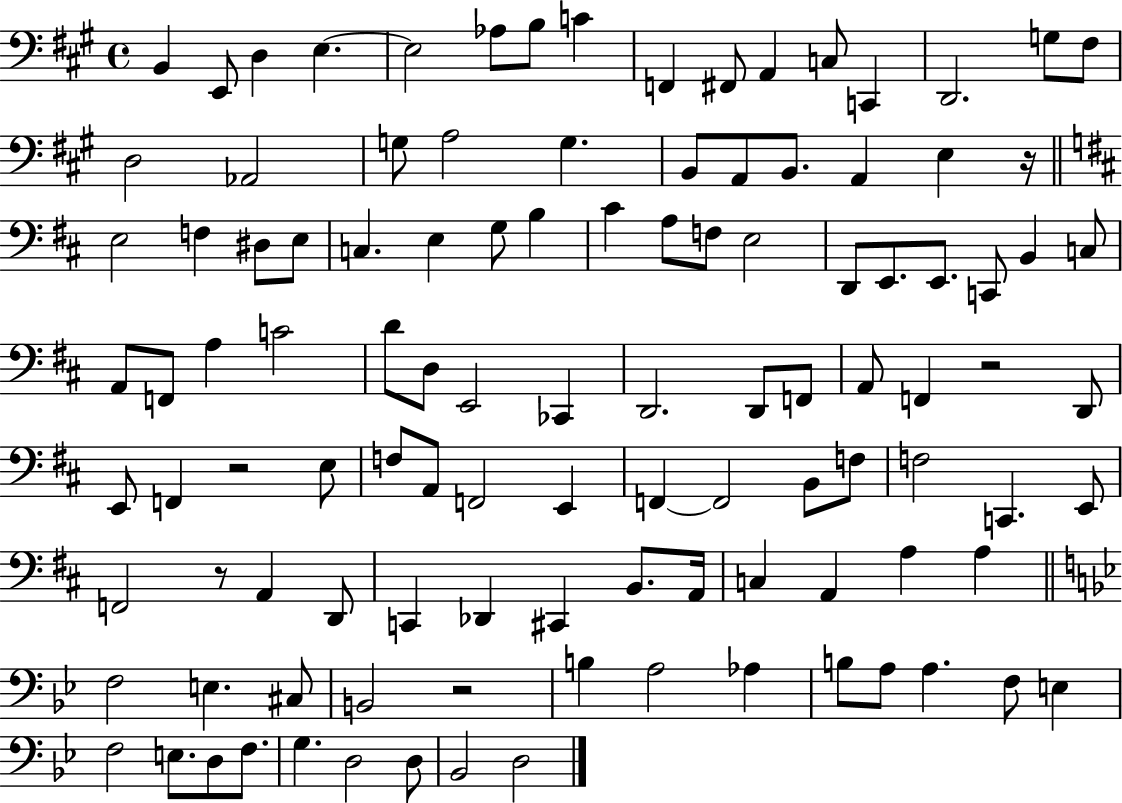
B2/q E2/e D3/q E3/q. E3/h Ab3/e B3/e C4/q F2/q F#2/e A2/q C3/e C2/q D2/h. G3/e F#3/e D3/h Ab2/h G3/e A3/h G3/q. B2/e A2/e B2/e. A2/q E3/q R/s E3/h F3/q D#3/e E3/e C3/q. E3/q G3/e B3/q C#4/q A3/e F3/e E3/h D2/e E2/e. E2/e. C2/e B2/q C3/e A2/e F2/e A3/q C4/h D4/e D3/e E2/h Cb2/q D2/h. D2/e F2/e A2/e F2/q R/h D2/e E2/e F2/q R/h E3/e F3/e A2/e F2/h E2/q F2/q F2/h B2/e F3/e F3/h C2/q. E2/e F2/h R/e A2/q D2/e C2/q Db2/q C#2/q B2/e. A2/s C3/q A2/q A3/q A3/q F3/h E3/q. C#3/e B2/h R/h B3/q A3/h Ab3/q B3/e A3/e A3/q. F3/e E3/q F3/h E3/e. D3/e F3/e. G3/q. D3/h D3/e Bb2/h D3/h